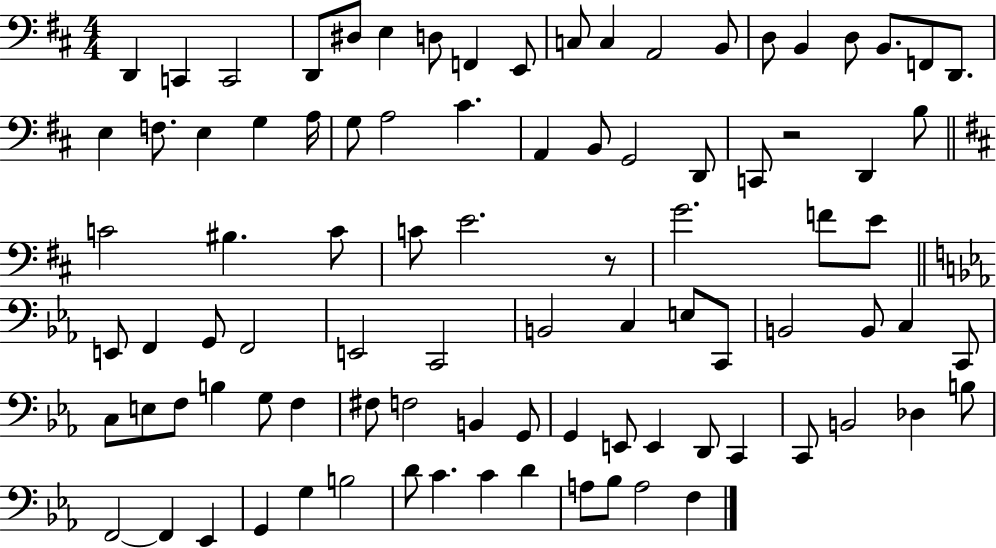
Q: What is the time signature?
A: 4/4